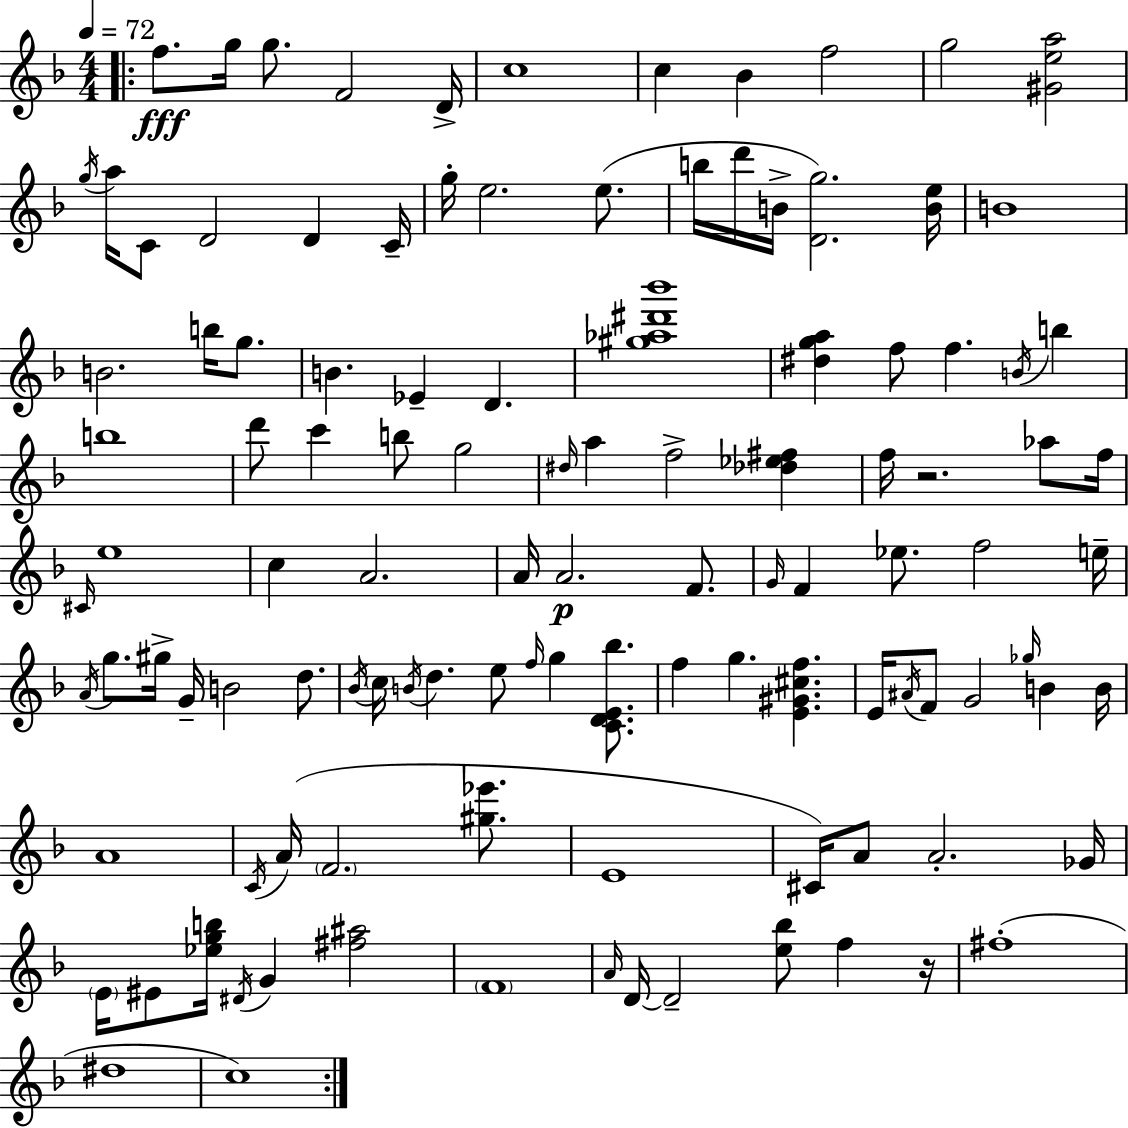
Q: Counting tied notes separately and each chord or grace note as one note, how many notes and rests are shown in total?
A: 113